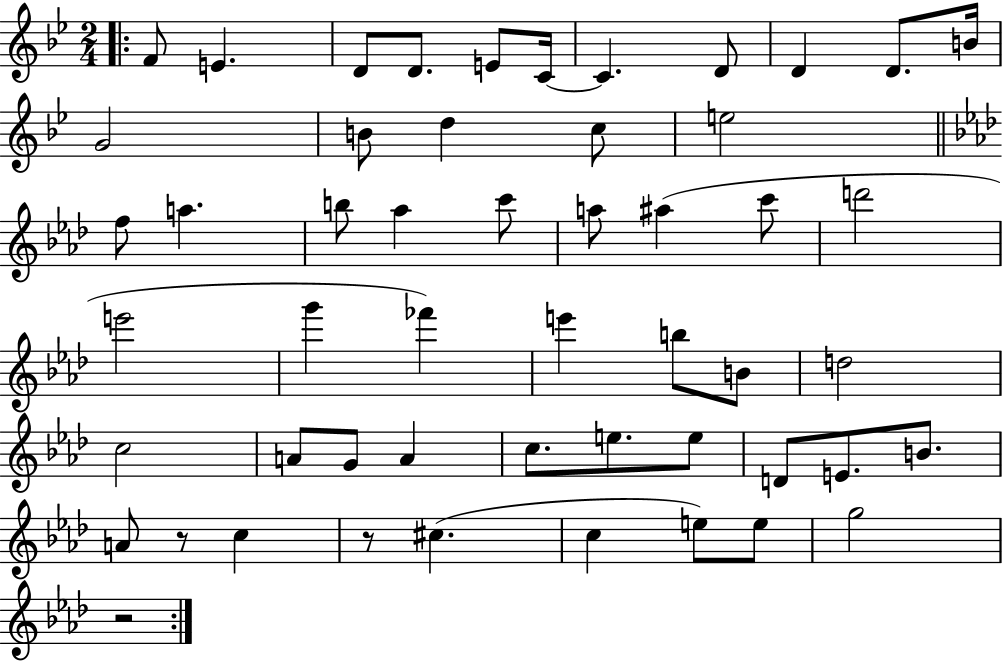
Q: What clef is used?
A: treble